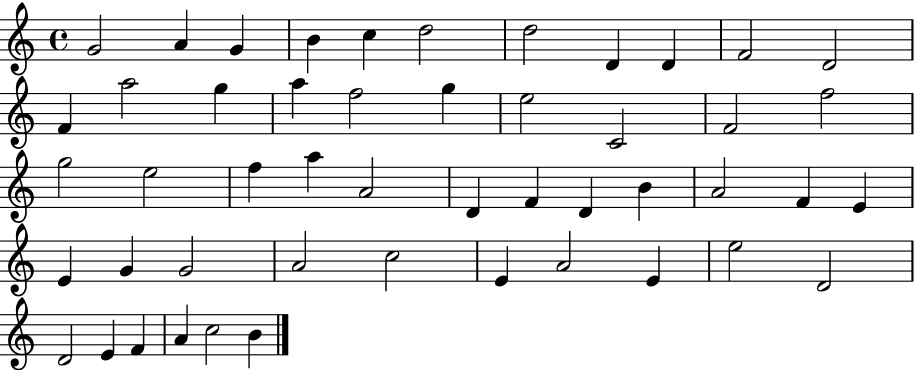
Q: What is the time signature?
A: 4/4